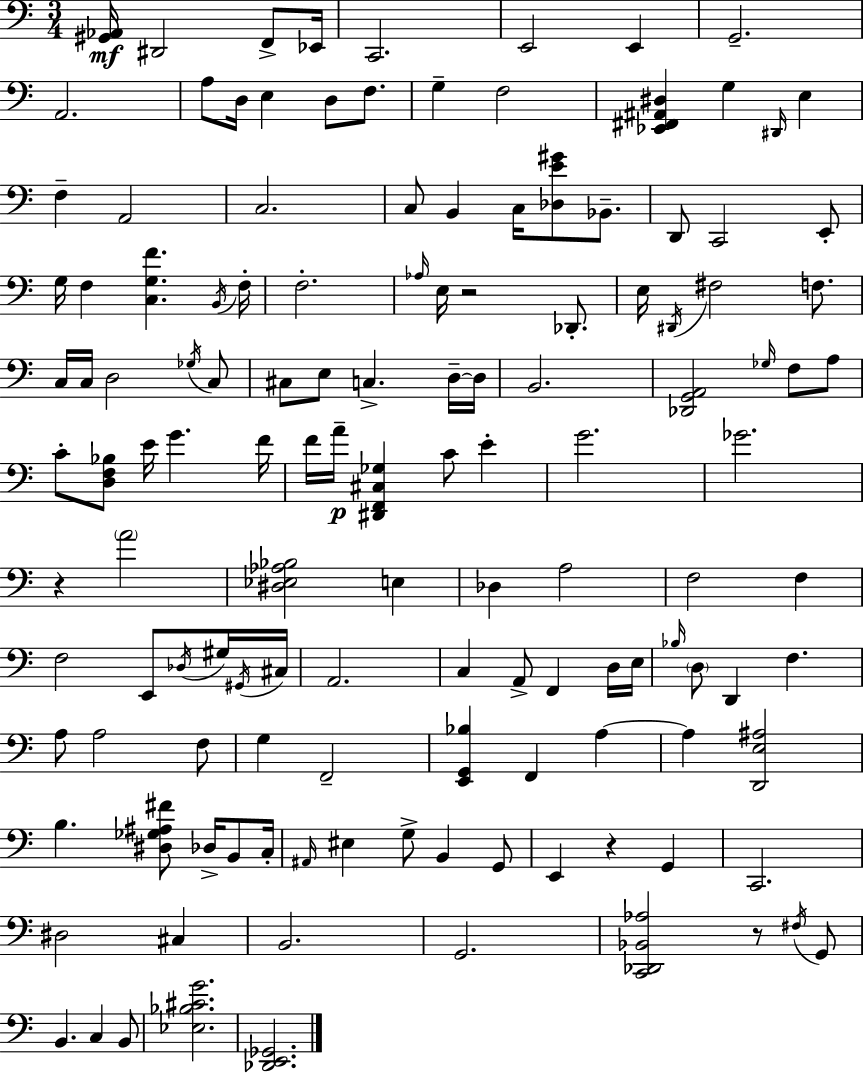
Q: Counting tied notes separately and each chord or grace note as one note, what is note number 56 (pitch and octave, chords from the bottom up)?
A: [Db2,G2,A2]